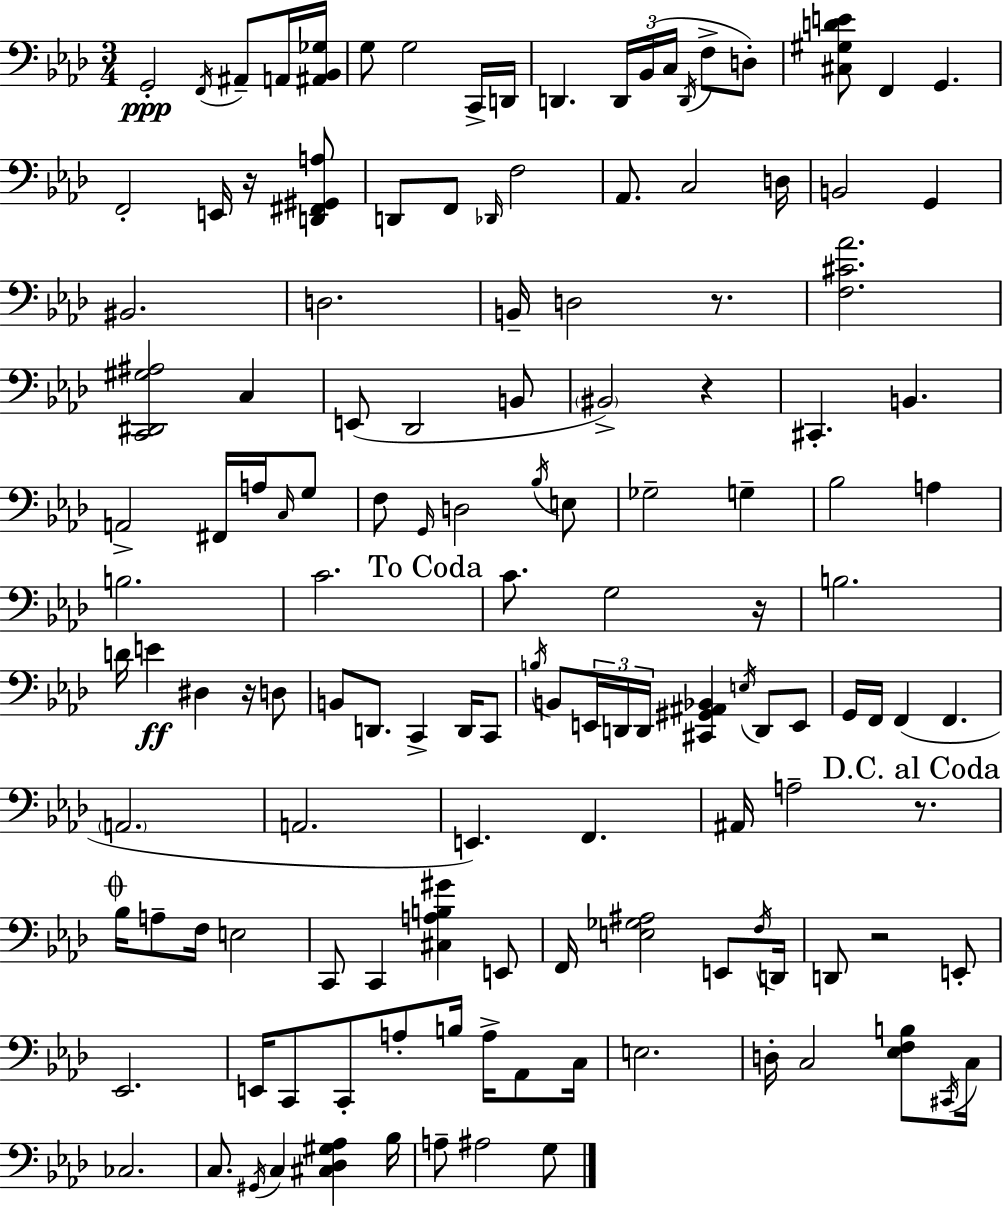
{
  \clef bass
  \numericTimeSignature
  \time 3/4
  \key aes \major
  g,2-.\ppp \acciaccatura { f,16 } ais,8-- a,16 <ais, bes, ges>16 | g8 g2 c,16-> d,16 | d,4. \tuplet 3/2 { d,16 bes,16( c16 } \acciaccatura { d,16 } f8-> d8-.) | <cis gis d' e'>8 f,4 g,4. | \break f,2-. e,16 r16 <d, fis, gis, a>8 | d,8 f,8 \grace { des,16 } f2 | aes,8. c2 d16 | b,2 g,4 | \break bis,2. | d2. | b,16-- d2 r8. | <f cis' aes'>2. | \break <c, dis, gis ais>2 c4 | e,8( des,2 b,8 | \parenthesize bis,2->) r4 | cis,4.-. b,4. | \break a,2-> fis,16 a16 \grace { c16 } g8 | f8 \grace { g,16 } d2 \acciaccatura { bes16 } e8 | ges2-- g4-- | bes2 a4 | \break b2. | c'2. | \once \override Score.RehearsalMark.break-visibility = #begin-of-line-invisible \once \override Score.RehearsalMark.self-alignment-X = #RIGHT \mark "To Coda" c'8. g2 r16 | b2. | \break d'16 e'4\ff dis4 r16 d8 | b,8 d,8. c,4-> d,16 c,8 | \acciaccatura { b16 } b,8 \tuplet 3/2 { e,16 d,16 d,16 } <cis, gis, ais, bes,>4 \acciaccatura { e16 } d,8 e,8 | g,16 f,16 f,4( f,4. | \break \parenthesize a,2. | a,2. | e,4.) f,4. | ais,16 a2-- r8. | \break \once \override Score.RehearsalMark.break-visibility = #begin-of-line-invisible \once \override Score.RehearsalMark.self-alignment-X = #RIGHT \mark "D.C. al Coda" <>^\markup { \musicglyph "scripts.coda" } bes16 a8-- f16 e2 | c,8 c,4 <cis a b gis'>4 e,8 | f,16 <e ges ais>2 e,8 \acciaccatura { f16 } d,16 | d,8 r2 e,8-. | \break ees,2. | e,16 c,8 c,8-. a8-. b16 a16-> aes,8 c16 | e2. | d16-. c2 <ees f b>8 \acciaccatura { cis,16 } c16 | \break ces2. | c8. \acciaccatura { gis,16 } c4 <cis des gis aes>4 bes16 | a8-- ais2 g8 | \bar "|."
}